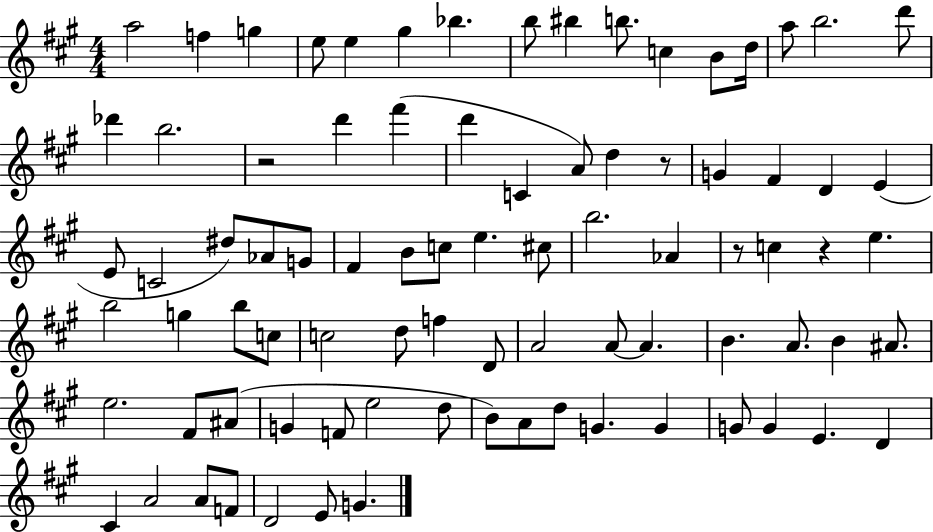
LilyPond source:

{
  \clef treble
  \numericTimeSignature
  \time 4/4
  \key a \major
  a''2 f''4 g''4 | e''8 e''4 gis''4 bes''4. | b''8 bis''4 b''8. c''4 b'8 d''16 | a''8 b''2. d'''8 | \break des'''4 b''2. | r2 d'''4 fis'''4( | d'''4 c'4 a'8) d''4 r8 | g'4 fis'4 d'4 e'4( | \break e'8 c'2 dis''8) aes'8 g'8 | fis'4 b'8 c''8 e''4. cis''8 | b''2. aes'4 | r8 c''4 r4 e''4. | \break b''2 g''4 b''8 c''8 | c''2 d''8 f''4 d'8 | a'2 a'8~ a'4. | b'4. a'8. b'4 ais'8. | \break e''2. fis'8 ais'8( | g'4 f'8 e''2 d''8 | b'8) a'8 d''8 g'4. g'4 | g'8 g'4 e'4. d'4 | \break cis'4 a'2 a'8 f'8 | d'2 e'8 g'4. | \bar "|."
}